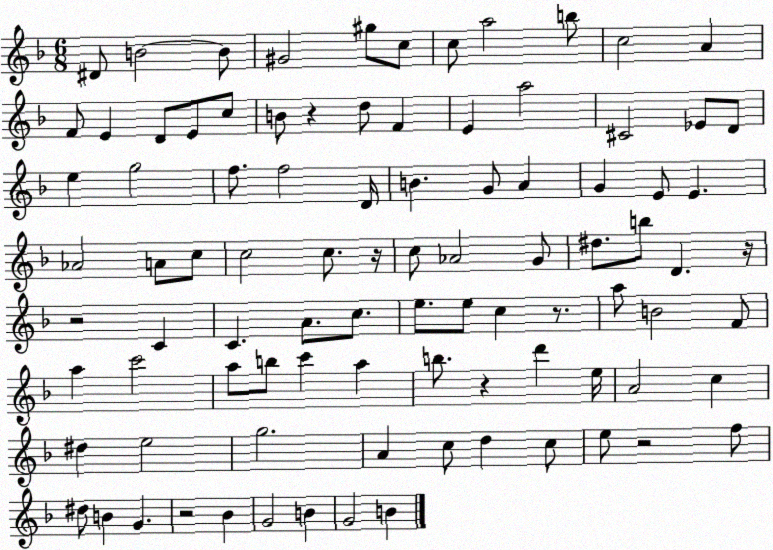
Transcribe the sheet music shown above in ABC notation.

X:1
T:
M:6/8
L:1/8
K:F
^D =B4- =B | ^G4 ^g c | c a4 =b | c4 A2 |
F E2 D E c | =B z2 d F2 | E2 a4 | ^C4 _E D |
e2 g4 | f3/2 f4 D/2 | =B3 G A2 | G2 E E3 |
_A4 =A c | c4 c3/2 z/2 | c _A4 G | ^d3/2 =b =D3 z/2 |
z4 C2 | C3 A3/2 c3/2 | e3/2 e c2 z3/2 | a =B4 F |
a2 c'4 | a =b c'2 a2 | =b3/2 z2 d'2 e/2 | A4 c2 |
^d2 e4 | g6 | A2 c d2 c | e z4 f |
^d =B2 G3 | z4 B2 | G4 =B2 | G4 =B2 |]